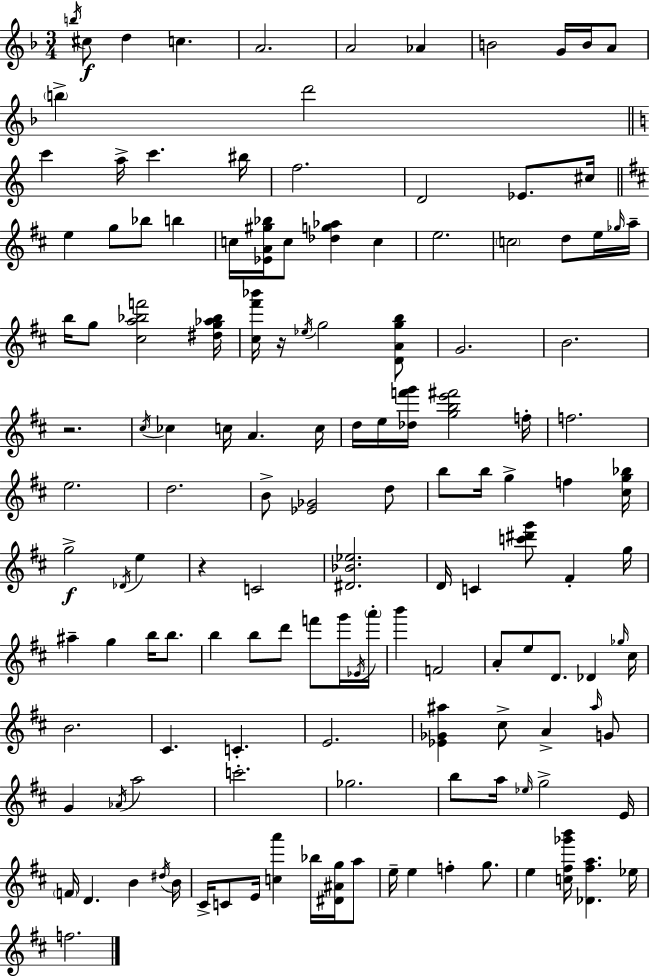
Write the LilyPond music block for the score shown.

{
  \clef treble
  \numericTimeSignature
  \time 3/4
  \key d \minor
  \acciaccatura { b''16 }\f cis''8 d''4 c''4. | a'2. | a'2 aes'4 | b'2 g'16 b'16 a'8 | \break \parenthesize b''4-> d'''2 | \bar "||" \break \key c \major c'''4 a''16-> c'''4. bis''16 | f''2. | d'2 ees'8. cis''16 | \bar "||" \break \key d \major e''4 g''8 bes''8 b''4 | c''16 <ees' a' gis'' bes''>16 c''8 <des'' g'' aes''>4 c''4 | e''2. | \parenthesize c''2 d''8 e''16 \grace { ges''16 } a''16-- | \break b''16 g''8 <cis'' a'' bes'' f'''>2 <dis'' g'' aes'' bes''>16 | <cis'' fis''' bes'''>16 r16 \acciaccatura { ees''16 } g''2 <d' a' g'' b''>8 | g'2. | b'2. | \break r2. | \acciaccatura { cis''16 } ces''4 c''16 a'4. c''16 | d''16 e''16 <des'' f''' g'''>16 <g'' b'' e''' fis'''>2 f''16-. | f''2. | \break e''2. | d''2. | b'8-> <ees' ges'>2 d''8 | b''8 b''16 g''4-> f''4 <cis'' g'' bes''>16 | \break g''2->\f \acciaccatura { des'16 } e''4 | r4 c'2 | <dis' bes' ees''>2. | d'16 c'4 <c''' dis''' g'''>8 fis'4-. g''16 | \break ais''4-- g''4 b''16 b''8. | b''4 b''8 d'''8 f'''8 g'''16 \acciaccatura { ees'16 } \parenthesize a'''16-. | b'''4 f'2 | a'8-. e''8 d'8. des'4 \grace { ges''16 } cis''16 | \break b'2. | cis'4. c'4.-. | e'2. | <ees' ges' ais''>4 cis''8-> a'4-> \grace { ais''16 } g'8 | \break g'4 \acciaccatura { aes'16 } a''2 | c'''2.-. | ges''2. | b''8 a''16 \grace { ees''16 } g''2-> e'16 | \break \parenthesize f'16 d'4. b'4 \acciaccatura { dis''16 } b'16 | cis'16-> c'8 e'16 <c'' a'''>4 bes''16 <dis' ais' g''>16 a''8 | e''16-- e''4 f''4-. g''8. | e''4 <c'' fis'' ges''' b'''>16 <des' fis'' a''>4. ees''16 | \break f''2. | \bar "|."
}